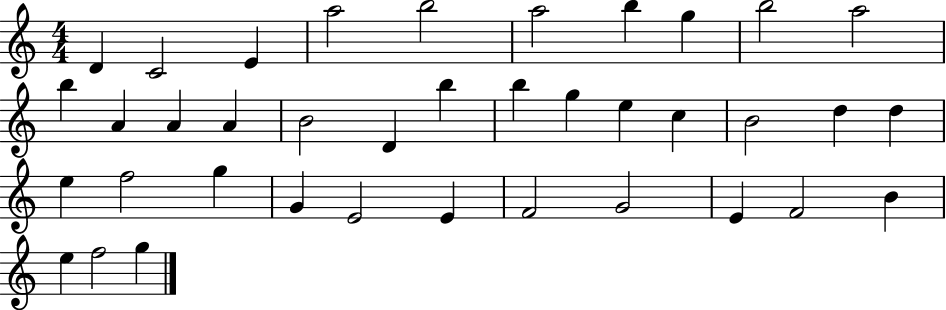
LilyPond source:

{
  \clef treble
  \numericTimeSignature
  \time 4/4
  \key c \major
  d'4 c'2 e'4 | a''2 b''2 | a''2 b''4 g''4 | b''2 a''2 | \break b''4 a'4 a'4 a'4 | b'2 d'4 b''4 | b''4 g''4 e''4 c''4 | b'2 d''4 d''4 | \break e''4 f''2 g''4 | g'4 e'2 e'4 | f'2 g'2 | e'4 f'2 b'4 | \break e''4 f''2 g''4 | \bar "|."
}